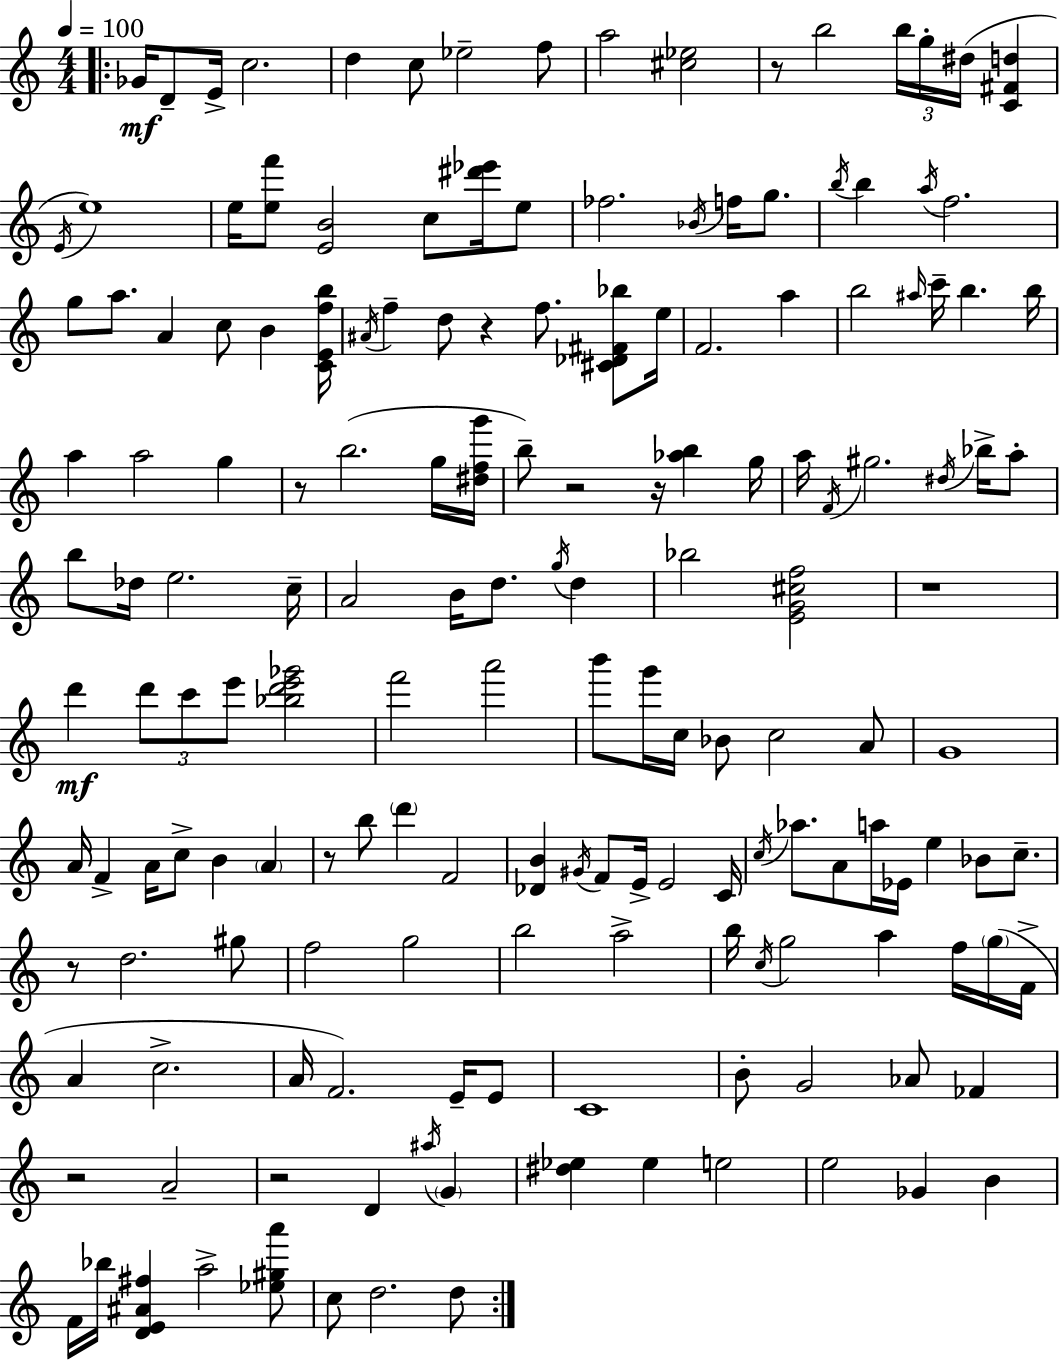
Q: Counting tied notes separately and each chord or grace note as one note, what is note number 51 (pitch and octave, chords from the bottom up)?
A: A5